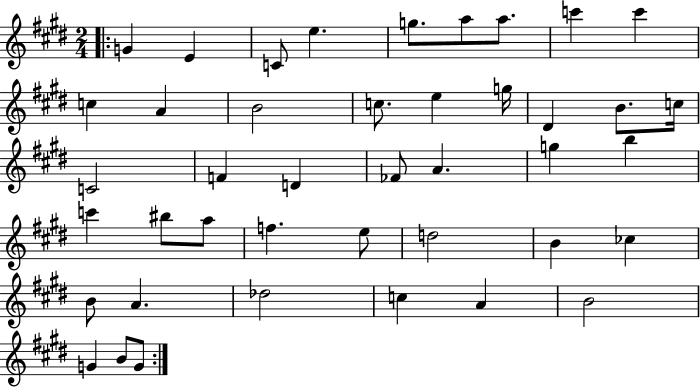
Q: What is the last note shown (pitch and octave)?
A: G4